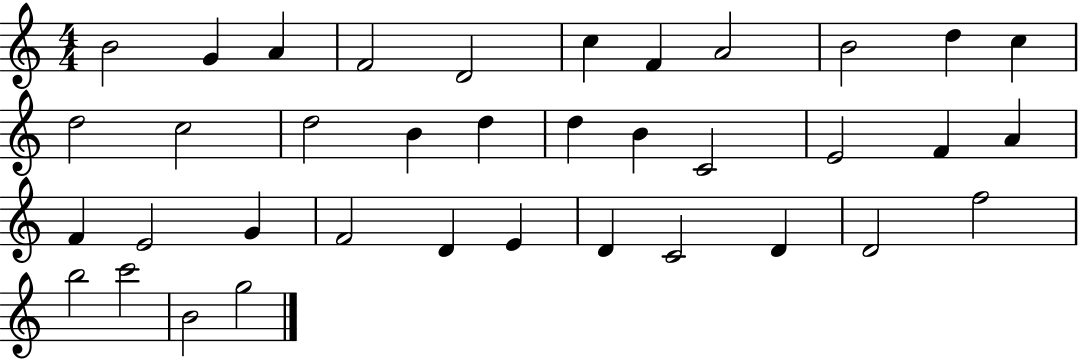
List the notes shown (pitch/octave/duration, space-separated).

B4/h G4/q A4/q F4/h D4/h C5/q F4/q A4/h B4/h D5/q C5/q D5/h C5/h D5/h B4/q D5/q D5/q B4/q C4/h E4/h F4/q A4/q F4/q E4/h G4/q F4/h D4/q E4/q D4/q C4/h D4/q D4/h F5/h B5/h C6/h B4/h G5/h